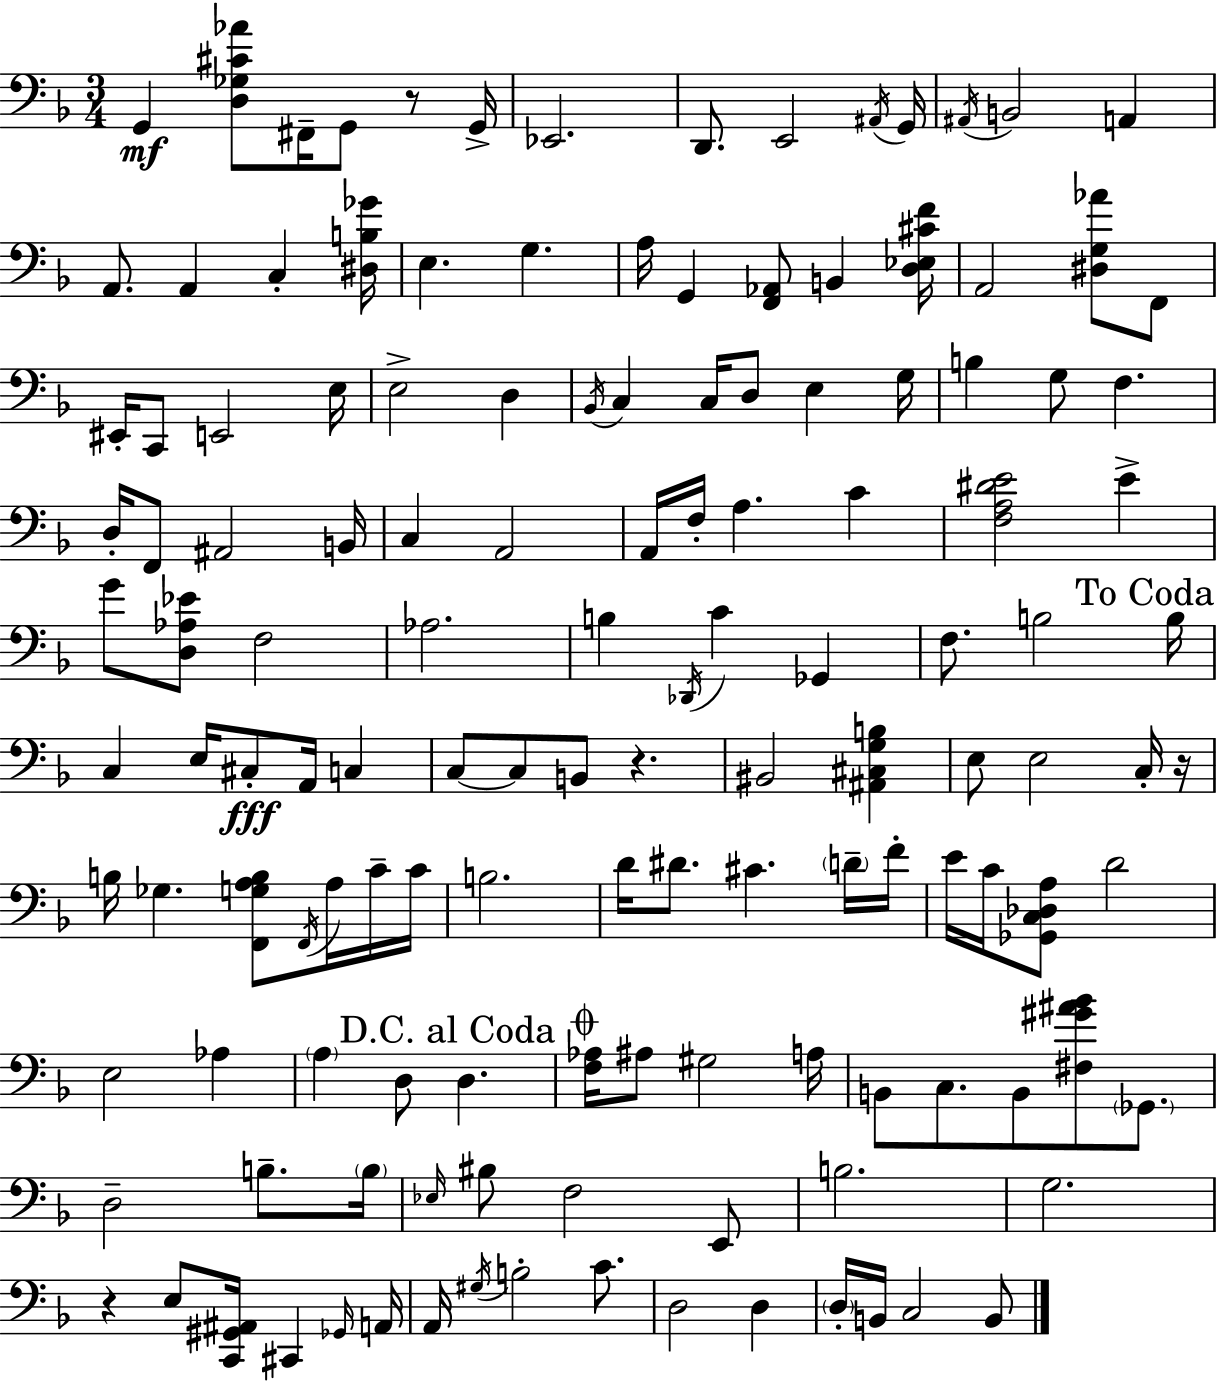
G2/q [D3,Gb3,C#4,Ab4]/e F#2/s G2/e R/e G2/s Eb2/h. D2/e. E2/h {A#2/s} G2/s {A#2/s} B2/h A2/q A2/e. A2/q C3/q [D#3,B3,Gb4]/s E3/q. G3/q. A3/s G2/q [F2,Ab2]/e B2/q [D3,Eb3,C#4,F4]/s A2/h [D#3,G3,Ab4]/e F2/e E#2/s C2/e E2/h E3/s E3/h D3/q {Bb2/s} C3/q C3/s D3/e E3/q G3/s B3/q G3/e F3/q. D3/s F2/e A#2/h B2/s C3/q A2/h A2/s F3/s A3/q. C4/q [F3,A3,D#4,E4]/h E4/q G4/e [D3,Ab3,Eb4]/e F3/h Ab3/h. B3/q {Db2/s} C4/q Gb2/q F3/e. B3/h B3/s C3/q E3/s C#3/e A2/s C3/q C3/e C3/e B2/e R/q. B#2/h [A#2,C#3,G3,B3]/q E3/e E3/h C3/s R/s B3/s Gb3/q. [F2,G3,A3,B3]/e {F2/s} A3/s C4/s C4/s B3/h. D4/s D#4/e. C#4/q. D4/s F4/s E4/s C4/s [Gb2,C3,Db3,A3]/e D4/h E3/h Ab3/q A3/q D3/e D3/q. [F3,Ab3]/s A#3/e G#3/h A3/s B2/e C3/e. B2/e [F#3,G#4,A#4,Bb4]/e Gb2/e. D3/h B3/e. B3/s {Eb3/s} B#3/e F3/h E2/e B3/h. G3/h. R/q E3/e [C2,G#2,A#2]/s C#2/q {Gb2/s} A2/s A2/s {G#3/s} B3/h C4/e. D3/h D3/q D3/s B2/s C3/h B2/e